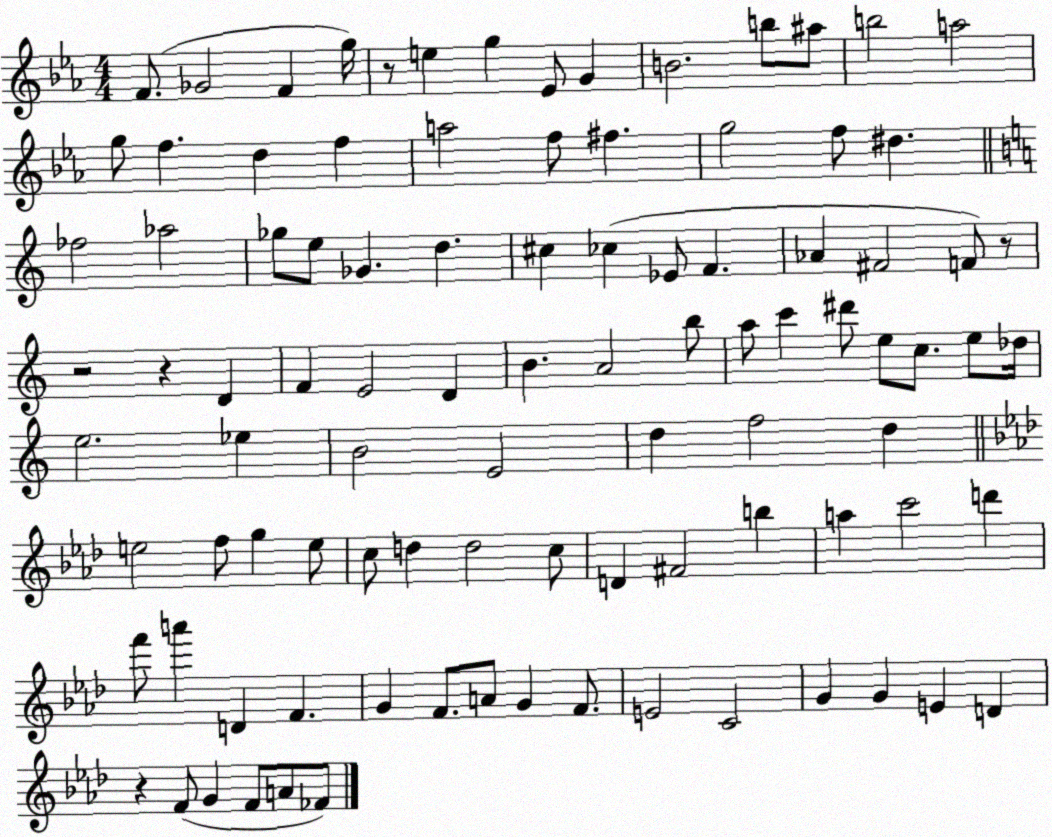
X:1
T:
M:4/4
L:1/8
K:Eb
(F3/2 _G4 F2 =g/2) | z =e2 g2 _E G2 | =B6 =b ^a | =b4 =a4 |
g f3 d2 f2 | =a4 f ^f3 | g4 f ^d3 ||
K:C
_f4 _a4 | _g e _G3 d3 | ^c2 (_c2 _E F3 | _A2 ^F4 =F) z |
z4 z2 D2 | F2 E4 D2 | B3 A4 b | a c'2 ^d' e c3/2 e _d/2 |
e6 _e2 | B4 E4 | d2 f4 d2 ||
K:Ab
=e4 f g2 =e | c =d2 =d4 c | =D2 ^F4 =b2 | =a2 c'4 =d'2 |
f' =a'2 =D2 F3 | G2 F3/2 =A G2 F3/2 | =E4 C4 | G2 G2 =E2 =D2 |
z2 (F G2 F =A _F) |]